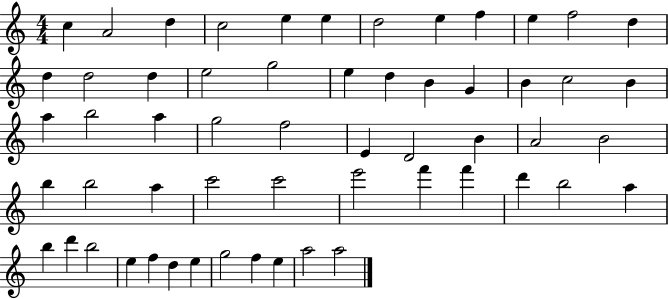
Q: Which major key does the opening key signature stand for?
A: C major